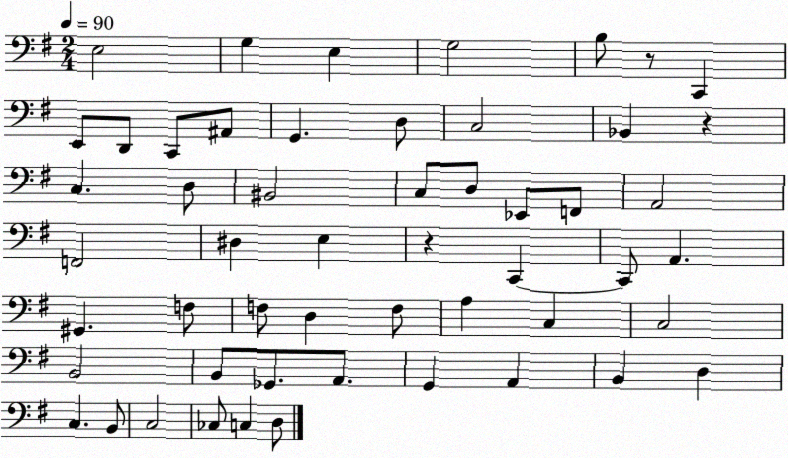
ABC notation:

X:1
T:
M:2/4
L:1/8
Q:1/4=90
K:G clef=bass
E,4 | G,2 E,2 | G,4 | B, z C,,2 |
E,, D,, C,, ^A,, | G,,3 D, | C,4 | _B,,2 z2 |
C,3 D, | ^B,,4 | C, D, _E,, =F,, | A,,4 |
=F,,4 | ^D,2 E,2 | z2 C,,2- | C,, A,,3 |
^G,,3 =F, | =F, D,2 =F, | A,2 C,2 | C,4 |
B,,4 | B,, _G,,3/2 A,,3/2 | G,,2 A,,2 | B,,2 D,2 |
C,3 B,, | C,4 | _C, =C,2 D, |]